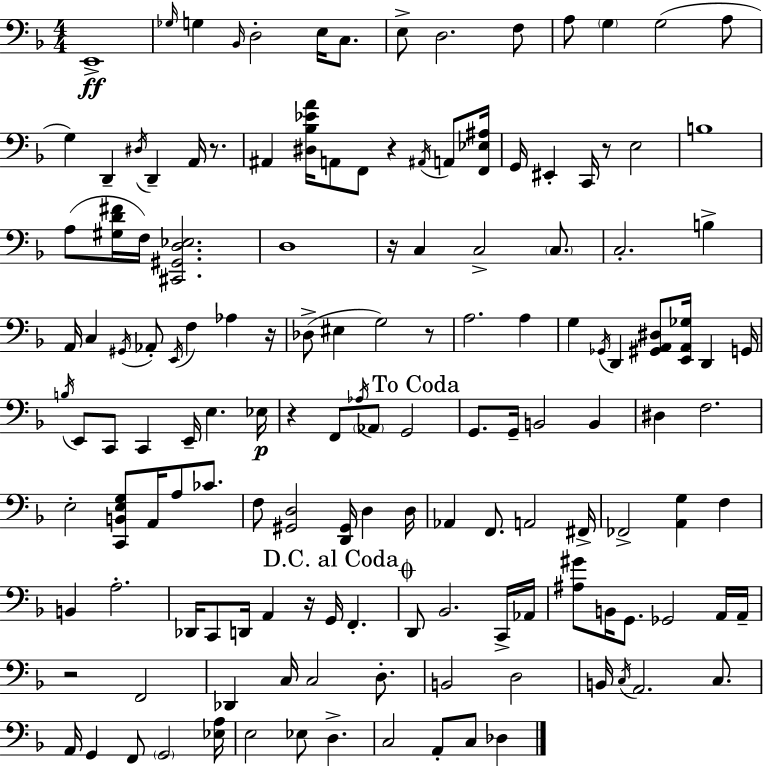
E2/w {Gb3/s} G3/q {Bb2/s} D3/h E3/s C3/e. E3/e D3/h. F3/e A3/e G3/q G3/h A3/e G3/q D2/q {D#3/s} D2/q A2/s R/e. A#2/q [D#3,Bb3,Eb4,A4]/s A2/e F2/e R/q {A#2/s} A2/e [F2,Eb3,A#3]/s G2/s E#2/q C2/s R/e E3/h B3/w A3/e [G#3,D4,F#4]/s F3/s [C#2,G#2,D3,Eb3]/h. D3/w R/s C3/q C3/h C3/e. C3/h. B3/q A2/s C3/q {G#2/s} Ab2/e {E2/s} F3/q Ab3/q R/s Db3/e E#3/q G3/h R/e A3/h. A3/q G3/q {Gb2/s} D2/q [G#2,A2,D#3]/e [E2,A2,Gb3]/s D2/q G2/s {B3/s} E2/e C2/e C2/q E2/s E3/q. Eb3/s R/q F2/e {Ab3/s} Ab2/e G2/h G2/e. G2/s B2/h B2/q D#3/q F3/h. E3/h [C2,B2,E3,G3]/e A2/s A3/e Cb4/e. F3/e [G#2,D3]/h [D2,G#2]/s D3/q D3/s Ab2/q F2/e. A2/h F#2/s Fb2/h [A2,G3]/q F3/q B2/q A3/h. Db2/s C2/e D2/s A2/q R/s G2/s F2/q. D2/e Bb2/h. C2/s Ab2/s [A#3,G#4]/e B2/s G2/e. Gb2/h A2/s A2/s R/h F2/h Db2/q C3/s C3/h D3/e. B2/h D3/h B2/s {C3/s} A2/h. C3/e. A2/s G2/q F2/e G2/h [Eb3,A3]/s E3/h Eb3/e D3/q. C3/h A2/e C3/e Db3/q